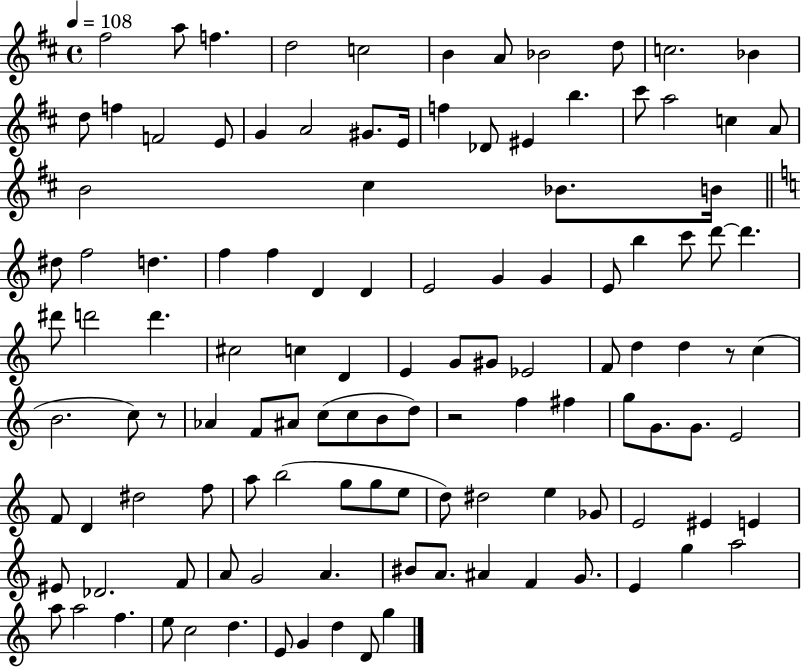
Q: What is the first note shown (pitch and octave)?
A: F#5